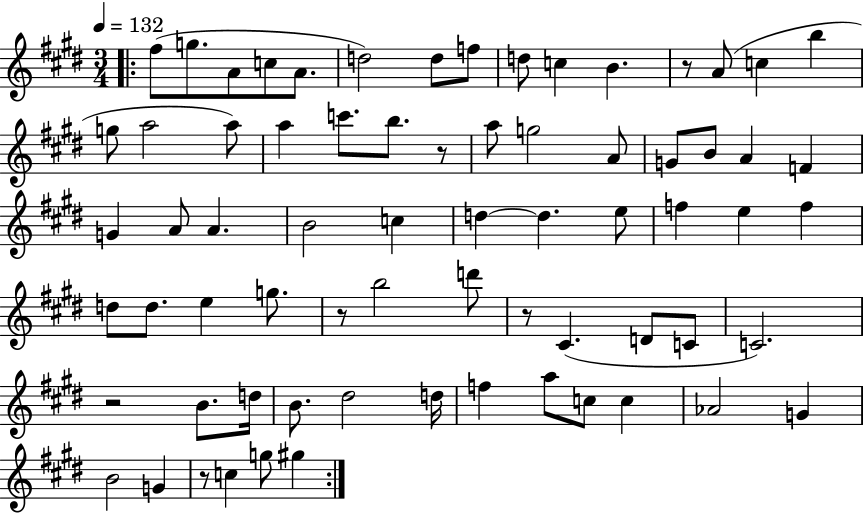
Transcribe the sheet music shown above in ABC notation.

X:1
T:
M:3/4
L:1/8
Q:1/4=132
K:E
|: (f =g3/2 A =c A3/2 | =d4) =d =f | =d =c2 B3 | z (A =c2 b2 |
=g a4 a) | a2 =c'3/2 b3/2 z | a =g4 A | =G B A2 =F2 |
=G2 A A3 | B4 =c2 | =d2- =d3 e | =f2 e2 =f2 |
=d =d3/2 e2 =g3/2 | z b4 =d' | z (C3 =D =C | =C6) |
z4 B3/2 =d/2 | B3/2 d4 =d/2 | =f2 a =c =c2 | _A4 =G2 |
B4 =G2 | z =c2 =g ^g2 :|